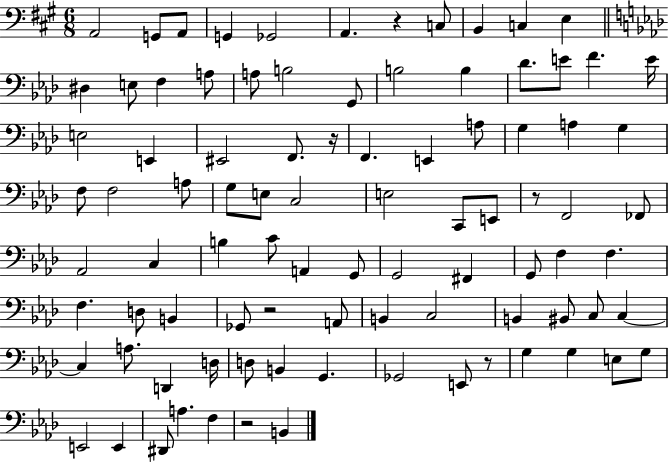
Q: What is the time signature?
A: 6/8